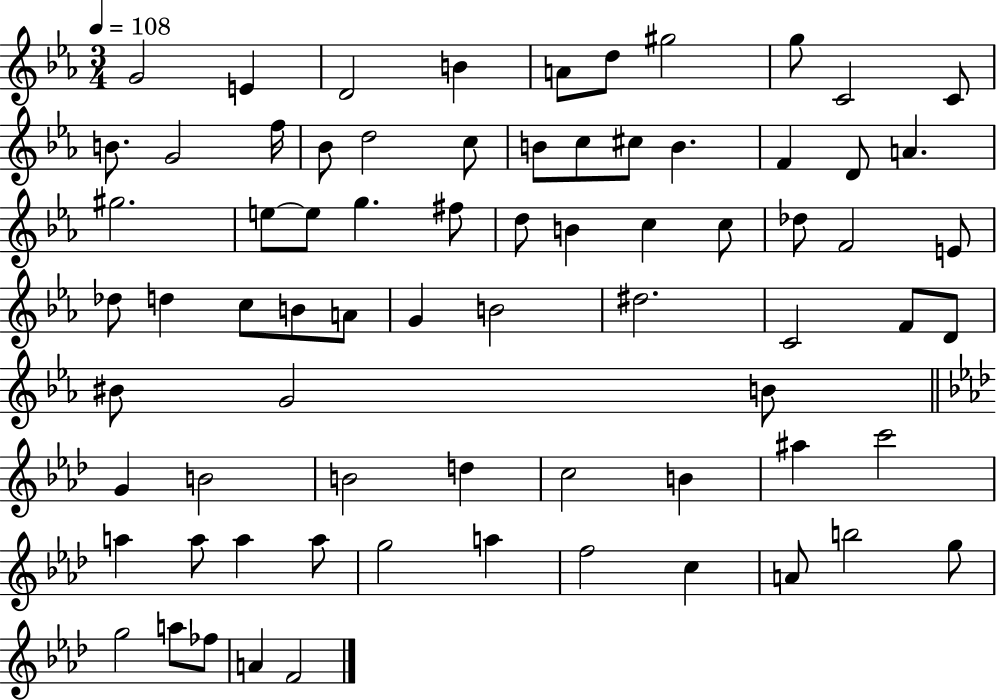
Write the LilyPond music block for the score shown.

{
  \clef treble
  \numericTimeSignature
  \time 3/4
  \key ees \major
  \tempo 4 = 108
  g'2 e'4 | d'2 b'4 | a'8 d''8 gis''2 | g''8 c'2 c'8 | \break b'8. g'2 f''16 | bes'8 d''2 c''8 | b'8 c''8 cis''8 b'4. | f'4 d'8 a'4. | \break gis''2. | e''8~ e''8 g''4. fis''8 | d''8 b'4 c''4 c''8 | des''8 f'2 e'8 | \break des''8 d''4 c''8 b'8 a'8 | g'4 b'2 | dis''2. | c'2 f'8 d'8 | \break bis'8 g'2 b'8 | \bar "||" \break \key f \minor g'4 b'2 | b'2 d''4 | c''2 b'4 | ais''4 c'''2 | \break a''4 a''8 a''4 a''8 | g''2 a''4 | f''2 c''4 | a'8 b''2 g''8 | \break g''2 a''8 fes''8 | a'4 f'2 | \bar "|."
}